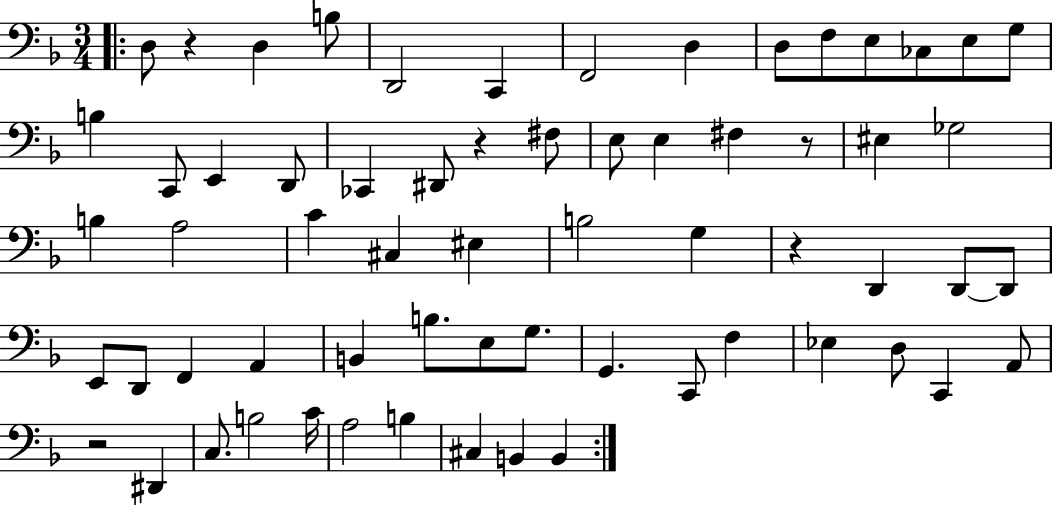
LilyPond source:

{
  \clef bass
  \numericTimeSignature
  \time 3/4
  \key f \major
  \repeat volta 2 { \bar ".|:" d8 r4 d4 b8 | d,2 c,4 | f,2 d4 | d8 f8 e8 ces8 e8 g8 | \break b4 c,8 e,4 d,8 | ces,4 dis,8 r4 fis8 | e8 e4 fis4 r8 | eis4 ges2 | \break b4 a2 | c'4 cis4 eis4 | b2 g4 | r4 d,4 d,8~ d,8 | \break e,8 d,8 f,4 a,4 | b,4 b8. e8 g8. | g,4. c,8 f4 | ees4 d8 c,4 a,8 | \break r2 dis,4 | c8. b2 c'16 | a2 b4 | cis4 b,4 b,4 | \break }
}